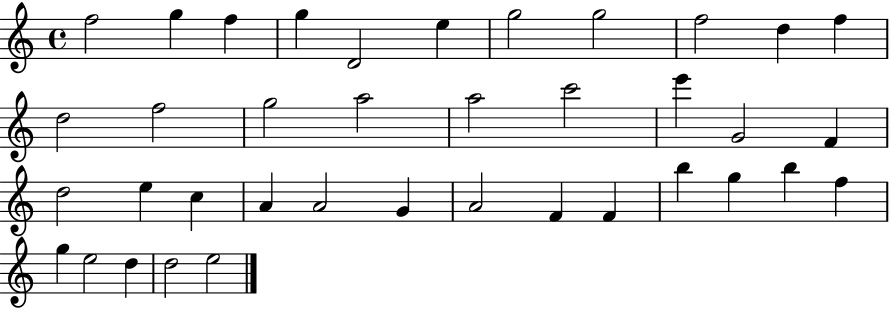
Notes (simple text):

F5/h G5/q F5/q G5/q D4/h E5/q G5/h G5/h F5/h D5/q F5/q D5/h F5/h G5/h A5/h A5/h C6/h E6/q G4/h F4/q D5/h E5/q C5/q A4/q A4/h G4/q A4/h F4/q F4/q B5/q G5/q B5/q F5/q G5/q E5/h D5/q D5/h E5/h